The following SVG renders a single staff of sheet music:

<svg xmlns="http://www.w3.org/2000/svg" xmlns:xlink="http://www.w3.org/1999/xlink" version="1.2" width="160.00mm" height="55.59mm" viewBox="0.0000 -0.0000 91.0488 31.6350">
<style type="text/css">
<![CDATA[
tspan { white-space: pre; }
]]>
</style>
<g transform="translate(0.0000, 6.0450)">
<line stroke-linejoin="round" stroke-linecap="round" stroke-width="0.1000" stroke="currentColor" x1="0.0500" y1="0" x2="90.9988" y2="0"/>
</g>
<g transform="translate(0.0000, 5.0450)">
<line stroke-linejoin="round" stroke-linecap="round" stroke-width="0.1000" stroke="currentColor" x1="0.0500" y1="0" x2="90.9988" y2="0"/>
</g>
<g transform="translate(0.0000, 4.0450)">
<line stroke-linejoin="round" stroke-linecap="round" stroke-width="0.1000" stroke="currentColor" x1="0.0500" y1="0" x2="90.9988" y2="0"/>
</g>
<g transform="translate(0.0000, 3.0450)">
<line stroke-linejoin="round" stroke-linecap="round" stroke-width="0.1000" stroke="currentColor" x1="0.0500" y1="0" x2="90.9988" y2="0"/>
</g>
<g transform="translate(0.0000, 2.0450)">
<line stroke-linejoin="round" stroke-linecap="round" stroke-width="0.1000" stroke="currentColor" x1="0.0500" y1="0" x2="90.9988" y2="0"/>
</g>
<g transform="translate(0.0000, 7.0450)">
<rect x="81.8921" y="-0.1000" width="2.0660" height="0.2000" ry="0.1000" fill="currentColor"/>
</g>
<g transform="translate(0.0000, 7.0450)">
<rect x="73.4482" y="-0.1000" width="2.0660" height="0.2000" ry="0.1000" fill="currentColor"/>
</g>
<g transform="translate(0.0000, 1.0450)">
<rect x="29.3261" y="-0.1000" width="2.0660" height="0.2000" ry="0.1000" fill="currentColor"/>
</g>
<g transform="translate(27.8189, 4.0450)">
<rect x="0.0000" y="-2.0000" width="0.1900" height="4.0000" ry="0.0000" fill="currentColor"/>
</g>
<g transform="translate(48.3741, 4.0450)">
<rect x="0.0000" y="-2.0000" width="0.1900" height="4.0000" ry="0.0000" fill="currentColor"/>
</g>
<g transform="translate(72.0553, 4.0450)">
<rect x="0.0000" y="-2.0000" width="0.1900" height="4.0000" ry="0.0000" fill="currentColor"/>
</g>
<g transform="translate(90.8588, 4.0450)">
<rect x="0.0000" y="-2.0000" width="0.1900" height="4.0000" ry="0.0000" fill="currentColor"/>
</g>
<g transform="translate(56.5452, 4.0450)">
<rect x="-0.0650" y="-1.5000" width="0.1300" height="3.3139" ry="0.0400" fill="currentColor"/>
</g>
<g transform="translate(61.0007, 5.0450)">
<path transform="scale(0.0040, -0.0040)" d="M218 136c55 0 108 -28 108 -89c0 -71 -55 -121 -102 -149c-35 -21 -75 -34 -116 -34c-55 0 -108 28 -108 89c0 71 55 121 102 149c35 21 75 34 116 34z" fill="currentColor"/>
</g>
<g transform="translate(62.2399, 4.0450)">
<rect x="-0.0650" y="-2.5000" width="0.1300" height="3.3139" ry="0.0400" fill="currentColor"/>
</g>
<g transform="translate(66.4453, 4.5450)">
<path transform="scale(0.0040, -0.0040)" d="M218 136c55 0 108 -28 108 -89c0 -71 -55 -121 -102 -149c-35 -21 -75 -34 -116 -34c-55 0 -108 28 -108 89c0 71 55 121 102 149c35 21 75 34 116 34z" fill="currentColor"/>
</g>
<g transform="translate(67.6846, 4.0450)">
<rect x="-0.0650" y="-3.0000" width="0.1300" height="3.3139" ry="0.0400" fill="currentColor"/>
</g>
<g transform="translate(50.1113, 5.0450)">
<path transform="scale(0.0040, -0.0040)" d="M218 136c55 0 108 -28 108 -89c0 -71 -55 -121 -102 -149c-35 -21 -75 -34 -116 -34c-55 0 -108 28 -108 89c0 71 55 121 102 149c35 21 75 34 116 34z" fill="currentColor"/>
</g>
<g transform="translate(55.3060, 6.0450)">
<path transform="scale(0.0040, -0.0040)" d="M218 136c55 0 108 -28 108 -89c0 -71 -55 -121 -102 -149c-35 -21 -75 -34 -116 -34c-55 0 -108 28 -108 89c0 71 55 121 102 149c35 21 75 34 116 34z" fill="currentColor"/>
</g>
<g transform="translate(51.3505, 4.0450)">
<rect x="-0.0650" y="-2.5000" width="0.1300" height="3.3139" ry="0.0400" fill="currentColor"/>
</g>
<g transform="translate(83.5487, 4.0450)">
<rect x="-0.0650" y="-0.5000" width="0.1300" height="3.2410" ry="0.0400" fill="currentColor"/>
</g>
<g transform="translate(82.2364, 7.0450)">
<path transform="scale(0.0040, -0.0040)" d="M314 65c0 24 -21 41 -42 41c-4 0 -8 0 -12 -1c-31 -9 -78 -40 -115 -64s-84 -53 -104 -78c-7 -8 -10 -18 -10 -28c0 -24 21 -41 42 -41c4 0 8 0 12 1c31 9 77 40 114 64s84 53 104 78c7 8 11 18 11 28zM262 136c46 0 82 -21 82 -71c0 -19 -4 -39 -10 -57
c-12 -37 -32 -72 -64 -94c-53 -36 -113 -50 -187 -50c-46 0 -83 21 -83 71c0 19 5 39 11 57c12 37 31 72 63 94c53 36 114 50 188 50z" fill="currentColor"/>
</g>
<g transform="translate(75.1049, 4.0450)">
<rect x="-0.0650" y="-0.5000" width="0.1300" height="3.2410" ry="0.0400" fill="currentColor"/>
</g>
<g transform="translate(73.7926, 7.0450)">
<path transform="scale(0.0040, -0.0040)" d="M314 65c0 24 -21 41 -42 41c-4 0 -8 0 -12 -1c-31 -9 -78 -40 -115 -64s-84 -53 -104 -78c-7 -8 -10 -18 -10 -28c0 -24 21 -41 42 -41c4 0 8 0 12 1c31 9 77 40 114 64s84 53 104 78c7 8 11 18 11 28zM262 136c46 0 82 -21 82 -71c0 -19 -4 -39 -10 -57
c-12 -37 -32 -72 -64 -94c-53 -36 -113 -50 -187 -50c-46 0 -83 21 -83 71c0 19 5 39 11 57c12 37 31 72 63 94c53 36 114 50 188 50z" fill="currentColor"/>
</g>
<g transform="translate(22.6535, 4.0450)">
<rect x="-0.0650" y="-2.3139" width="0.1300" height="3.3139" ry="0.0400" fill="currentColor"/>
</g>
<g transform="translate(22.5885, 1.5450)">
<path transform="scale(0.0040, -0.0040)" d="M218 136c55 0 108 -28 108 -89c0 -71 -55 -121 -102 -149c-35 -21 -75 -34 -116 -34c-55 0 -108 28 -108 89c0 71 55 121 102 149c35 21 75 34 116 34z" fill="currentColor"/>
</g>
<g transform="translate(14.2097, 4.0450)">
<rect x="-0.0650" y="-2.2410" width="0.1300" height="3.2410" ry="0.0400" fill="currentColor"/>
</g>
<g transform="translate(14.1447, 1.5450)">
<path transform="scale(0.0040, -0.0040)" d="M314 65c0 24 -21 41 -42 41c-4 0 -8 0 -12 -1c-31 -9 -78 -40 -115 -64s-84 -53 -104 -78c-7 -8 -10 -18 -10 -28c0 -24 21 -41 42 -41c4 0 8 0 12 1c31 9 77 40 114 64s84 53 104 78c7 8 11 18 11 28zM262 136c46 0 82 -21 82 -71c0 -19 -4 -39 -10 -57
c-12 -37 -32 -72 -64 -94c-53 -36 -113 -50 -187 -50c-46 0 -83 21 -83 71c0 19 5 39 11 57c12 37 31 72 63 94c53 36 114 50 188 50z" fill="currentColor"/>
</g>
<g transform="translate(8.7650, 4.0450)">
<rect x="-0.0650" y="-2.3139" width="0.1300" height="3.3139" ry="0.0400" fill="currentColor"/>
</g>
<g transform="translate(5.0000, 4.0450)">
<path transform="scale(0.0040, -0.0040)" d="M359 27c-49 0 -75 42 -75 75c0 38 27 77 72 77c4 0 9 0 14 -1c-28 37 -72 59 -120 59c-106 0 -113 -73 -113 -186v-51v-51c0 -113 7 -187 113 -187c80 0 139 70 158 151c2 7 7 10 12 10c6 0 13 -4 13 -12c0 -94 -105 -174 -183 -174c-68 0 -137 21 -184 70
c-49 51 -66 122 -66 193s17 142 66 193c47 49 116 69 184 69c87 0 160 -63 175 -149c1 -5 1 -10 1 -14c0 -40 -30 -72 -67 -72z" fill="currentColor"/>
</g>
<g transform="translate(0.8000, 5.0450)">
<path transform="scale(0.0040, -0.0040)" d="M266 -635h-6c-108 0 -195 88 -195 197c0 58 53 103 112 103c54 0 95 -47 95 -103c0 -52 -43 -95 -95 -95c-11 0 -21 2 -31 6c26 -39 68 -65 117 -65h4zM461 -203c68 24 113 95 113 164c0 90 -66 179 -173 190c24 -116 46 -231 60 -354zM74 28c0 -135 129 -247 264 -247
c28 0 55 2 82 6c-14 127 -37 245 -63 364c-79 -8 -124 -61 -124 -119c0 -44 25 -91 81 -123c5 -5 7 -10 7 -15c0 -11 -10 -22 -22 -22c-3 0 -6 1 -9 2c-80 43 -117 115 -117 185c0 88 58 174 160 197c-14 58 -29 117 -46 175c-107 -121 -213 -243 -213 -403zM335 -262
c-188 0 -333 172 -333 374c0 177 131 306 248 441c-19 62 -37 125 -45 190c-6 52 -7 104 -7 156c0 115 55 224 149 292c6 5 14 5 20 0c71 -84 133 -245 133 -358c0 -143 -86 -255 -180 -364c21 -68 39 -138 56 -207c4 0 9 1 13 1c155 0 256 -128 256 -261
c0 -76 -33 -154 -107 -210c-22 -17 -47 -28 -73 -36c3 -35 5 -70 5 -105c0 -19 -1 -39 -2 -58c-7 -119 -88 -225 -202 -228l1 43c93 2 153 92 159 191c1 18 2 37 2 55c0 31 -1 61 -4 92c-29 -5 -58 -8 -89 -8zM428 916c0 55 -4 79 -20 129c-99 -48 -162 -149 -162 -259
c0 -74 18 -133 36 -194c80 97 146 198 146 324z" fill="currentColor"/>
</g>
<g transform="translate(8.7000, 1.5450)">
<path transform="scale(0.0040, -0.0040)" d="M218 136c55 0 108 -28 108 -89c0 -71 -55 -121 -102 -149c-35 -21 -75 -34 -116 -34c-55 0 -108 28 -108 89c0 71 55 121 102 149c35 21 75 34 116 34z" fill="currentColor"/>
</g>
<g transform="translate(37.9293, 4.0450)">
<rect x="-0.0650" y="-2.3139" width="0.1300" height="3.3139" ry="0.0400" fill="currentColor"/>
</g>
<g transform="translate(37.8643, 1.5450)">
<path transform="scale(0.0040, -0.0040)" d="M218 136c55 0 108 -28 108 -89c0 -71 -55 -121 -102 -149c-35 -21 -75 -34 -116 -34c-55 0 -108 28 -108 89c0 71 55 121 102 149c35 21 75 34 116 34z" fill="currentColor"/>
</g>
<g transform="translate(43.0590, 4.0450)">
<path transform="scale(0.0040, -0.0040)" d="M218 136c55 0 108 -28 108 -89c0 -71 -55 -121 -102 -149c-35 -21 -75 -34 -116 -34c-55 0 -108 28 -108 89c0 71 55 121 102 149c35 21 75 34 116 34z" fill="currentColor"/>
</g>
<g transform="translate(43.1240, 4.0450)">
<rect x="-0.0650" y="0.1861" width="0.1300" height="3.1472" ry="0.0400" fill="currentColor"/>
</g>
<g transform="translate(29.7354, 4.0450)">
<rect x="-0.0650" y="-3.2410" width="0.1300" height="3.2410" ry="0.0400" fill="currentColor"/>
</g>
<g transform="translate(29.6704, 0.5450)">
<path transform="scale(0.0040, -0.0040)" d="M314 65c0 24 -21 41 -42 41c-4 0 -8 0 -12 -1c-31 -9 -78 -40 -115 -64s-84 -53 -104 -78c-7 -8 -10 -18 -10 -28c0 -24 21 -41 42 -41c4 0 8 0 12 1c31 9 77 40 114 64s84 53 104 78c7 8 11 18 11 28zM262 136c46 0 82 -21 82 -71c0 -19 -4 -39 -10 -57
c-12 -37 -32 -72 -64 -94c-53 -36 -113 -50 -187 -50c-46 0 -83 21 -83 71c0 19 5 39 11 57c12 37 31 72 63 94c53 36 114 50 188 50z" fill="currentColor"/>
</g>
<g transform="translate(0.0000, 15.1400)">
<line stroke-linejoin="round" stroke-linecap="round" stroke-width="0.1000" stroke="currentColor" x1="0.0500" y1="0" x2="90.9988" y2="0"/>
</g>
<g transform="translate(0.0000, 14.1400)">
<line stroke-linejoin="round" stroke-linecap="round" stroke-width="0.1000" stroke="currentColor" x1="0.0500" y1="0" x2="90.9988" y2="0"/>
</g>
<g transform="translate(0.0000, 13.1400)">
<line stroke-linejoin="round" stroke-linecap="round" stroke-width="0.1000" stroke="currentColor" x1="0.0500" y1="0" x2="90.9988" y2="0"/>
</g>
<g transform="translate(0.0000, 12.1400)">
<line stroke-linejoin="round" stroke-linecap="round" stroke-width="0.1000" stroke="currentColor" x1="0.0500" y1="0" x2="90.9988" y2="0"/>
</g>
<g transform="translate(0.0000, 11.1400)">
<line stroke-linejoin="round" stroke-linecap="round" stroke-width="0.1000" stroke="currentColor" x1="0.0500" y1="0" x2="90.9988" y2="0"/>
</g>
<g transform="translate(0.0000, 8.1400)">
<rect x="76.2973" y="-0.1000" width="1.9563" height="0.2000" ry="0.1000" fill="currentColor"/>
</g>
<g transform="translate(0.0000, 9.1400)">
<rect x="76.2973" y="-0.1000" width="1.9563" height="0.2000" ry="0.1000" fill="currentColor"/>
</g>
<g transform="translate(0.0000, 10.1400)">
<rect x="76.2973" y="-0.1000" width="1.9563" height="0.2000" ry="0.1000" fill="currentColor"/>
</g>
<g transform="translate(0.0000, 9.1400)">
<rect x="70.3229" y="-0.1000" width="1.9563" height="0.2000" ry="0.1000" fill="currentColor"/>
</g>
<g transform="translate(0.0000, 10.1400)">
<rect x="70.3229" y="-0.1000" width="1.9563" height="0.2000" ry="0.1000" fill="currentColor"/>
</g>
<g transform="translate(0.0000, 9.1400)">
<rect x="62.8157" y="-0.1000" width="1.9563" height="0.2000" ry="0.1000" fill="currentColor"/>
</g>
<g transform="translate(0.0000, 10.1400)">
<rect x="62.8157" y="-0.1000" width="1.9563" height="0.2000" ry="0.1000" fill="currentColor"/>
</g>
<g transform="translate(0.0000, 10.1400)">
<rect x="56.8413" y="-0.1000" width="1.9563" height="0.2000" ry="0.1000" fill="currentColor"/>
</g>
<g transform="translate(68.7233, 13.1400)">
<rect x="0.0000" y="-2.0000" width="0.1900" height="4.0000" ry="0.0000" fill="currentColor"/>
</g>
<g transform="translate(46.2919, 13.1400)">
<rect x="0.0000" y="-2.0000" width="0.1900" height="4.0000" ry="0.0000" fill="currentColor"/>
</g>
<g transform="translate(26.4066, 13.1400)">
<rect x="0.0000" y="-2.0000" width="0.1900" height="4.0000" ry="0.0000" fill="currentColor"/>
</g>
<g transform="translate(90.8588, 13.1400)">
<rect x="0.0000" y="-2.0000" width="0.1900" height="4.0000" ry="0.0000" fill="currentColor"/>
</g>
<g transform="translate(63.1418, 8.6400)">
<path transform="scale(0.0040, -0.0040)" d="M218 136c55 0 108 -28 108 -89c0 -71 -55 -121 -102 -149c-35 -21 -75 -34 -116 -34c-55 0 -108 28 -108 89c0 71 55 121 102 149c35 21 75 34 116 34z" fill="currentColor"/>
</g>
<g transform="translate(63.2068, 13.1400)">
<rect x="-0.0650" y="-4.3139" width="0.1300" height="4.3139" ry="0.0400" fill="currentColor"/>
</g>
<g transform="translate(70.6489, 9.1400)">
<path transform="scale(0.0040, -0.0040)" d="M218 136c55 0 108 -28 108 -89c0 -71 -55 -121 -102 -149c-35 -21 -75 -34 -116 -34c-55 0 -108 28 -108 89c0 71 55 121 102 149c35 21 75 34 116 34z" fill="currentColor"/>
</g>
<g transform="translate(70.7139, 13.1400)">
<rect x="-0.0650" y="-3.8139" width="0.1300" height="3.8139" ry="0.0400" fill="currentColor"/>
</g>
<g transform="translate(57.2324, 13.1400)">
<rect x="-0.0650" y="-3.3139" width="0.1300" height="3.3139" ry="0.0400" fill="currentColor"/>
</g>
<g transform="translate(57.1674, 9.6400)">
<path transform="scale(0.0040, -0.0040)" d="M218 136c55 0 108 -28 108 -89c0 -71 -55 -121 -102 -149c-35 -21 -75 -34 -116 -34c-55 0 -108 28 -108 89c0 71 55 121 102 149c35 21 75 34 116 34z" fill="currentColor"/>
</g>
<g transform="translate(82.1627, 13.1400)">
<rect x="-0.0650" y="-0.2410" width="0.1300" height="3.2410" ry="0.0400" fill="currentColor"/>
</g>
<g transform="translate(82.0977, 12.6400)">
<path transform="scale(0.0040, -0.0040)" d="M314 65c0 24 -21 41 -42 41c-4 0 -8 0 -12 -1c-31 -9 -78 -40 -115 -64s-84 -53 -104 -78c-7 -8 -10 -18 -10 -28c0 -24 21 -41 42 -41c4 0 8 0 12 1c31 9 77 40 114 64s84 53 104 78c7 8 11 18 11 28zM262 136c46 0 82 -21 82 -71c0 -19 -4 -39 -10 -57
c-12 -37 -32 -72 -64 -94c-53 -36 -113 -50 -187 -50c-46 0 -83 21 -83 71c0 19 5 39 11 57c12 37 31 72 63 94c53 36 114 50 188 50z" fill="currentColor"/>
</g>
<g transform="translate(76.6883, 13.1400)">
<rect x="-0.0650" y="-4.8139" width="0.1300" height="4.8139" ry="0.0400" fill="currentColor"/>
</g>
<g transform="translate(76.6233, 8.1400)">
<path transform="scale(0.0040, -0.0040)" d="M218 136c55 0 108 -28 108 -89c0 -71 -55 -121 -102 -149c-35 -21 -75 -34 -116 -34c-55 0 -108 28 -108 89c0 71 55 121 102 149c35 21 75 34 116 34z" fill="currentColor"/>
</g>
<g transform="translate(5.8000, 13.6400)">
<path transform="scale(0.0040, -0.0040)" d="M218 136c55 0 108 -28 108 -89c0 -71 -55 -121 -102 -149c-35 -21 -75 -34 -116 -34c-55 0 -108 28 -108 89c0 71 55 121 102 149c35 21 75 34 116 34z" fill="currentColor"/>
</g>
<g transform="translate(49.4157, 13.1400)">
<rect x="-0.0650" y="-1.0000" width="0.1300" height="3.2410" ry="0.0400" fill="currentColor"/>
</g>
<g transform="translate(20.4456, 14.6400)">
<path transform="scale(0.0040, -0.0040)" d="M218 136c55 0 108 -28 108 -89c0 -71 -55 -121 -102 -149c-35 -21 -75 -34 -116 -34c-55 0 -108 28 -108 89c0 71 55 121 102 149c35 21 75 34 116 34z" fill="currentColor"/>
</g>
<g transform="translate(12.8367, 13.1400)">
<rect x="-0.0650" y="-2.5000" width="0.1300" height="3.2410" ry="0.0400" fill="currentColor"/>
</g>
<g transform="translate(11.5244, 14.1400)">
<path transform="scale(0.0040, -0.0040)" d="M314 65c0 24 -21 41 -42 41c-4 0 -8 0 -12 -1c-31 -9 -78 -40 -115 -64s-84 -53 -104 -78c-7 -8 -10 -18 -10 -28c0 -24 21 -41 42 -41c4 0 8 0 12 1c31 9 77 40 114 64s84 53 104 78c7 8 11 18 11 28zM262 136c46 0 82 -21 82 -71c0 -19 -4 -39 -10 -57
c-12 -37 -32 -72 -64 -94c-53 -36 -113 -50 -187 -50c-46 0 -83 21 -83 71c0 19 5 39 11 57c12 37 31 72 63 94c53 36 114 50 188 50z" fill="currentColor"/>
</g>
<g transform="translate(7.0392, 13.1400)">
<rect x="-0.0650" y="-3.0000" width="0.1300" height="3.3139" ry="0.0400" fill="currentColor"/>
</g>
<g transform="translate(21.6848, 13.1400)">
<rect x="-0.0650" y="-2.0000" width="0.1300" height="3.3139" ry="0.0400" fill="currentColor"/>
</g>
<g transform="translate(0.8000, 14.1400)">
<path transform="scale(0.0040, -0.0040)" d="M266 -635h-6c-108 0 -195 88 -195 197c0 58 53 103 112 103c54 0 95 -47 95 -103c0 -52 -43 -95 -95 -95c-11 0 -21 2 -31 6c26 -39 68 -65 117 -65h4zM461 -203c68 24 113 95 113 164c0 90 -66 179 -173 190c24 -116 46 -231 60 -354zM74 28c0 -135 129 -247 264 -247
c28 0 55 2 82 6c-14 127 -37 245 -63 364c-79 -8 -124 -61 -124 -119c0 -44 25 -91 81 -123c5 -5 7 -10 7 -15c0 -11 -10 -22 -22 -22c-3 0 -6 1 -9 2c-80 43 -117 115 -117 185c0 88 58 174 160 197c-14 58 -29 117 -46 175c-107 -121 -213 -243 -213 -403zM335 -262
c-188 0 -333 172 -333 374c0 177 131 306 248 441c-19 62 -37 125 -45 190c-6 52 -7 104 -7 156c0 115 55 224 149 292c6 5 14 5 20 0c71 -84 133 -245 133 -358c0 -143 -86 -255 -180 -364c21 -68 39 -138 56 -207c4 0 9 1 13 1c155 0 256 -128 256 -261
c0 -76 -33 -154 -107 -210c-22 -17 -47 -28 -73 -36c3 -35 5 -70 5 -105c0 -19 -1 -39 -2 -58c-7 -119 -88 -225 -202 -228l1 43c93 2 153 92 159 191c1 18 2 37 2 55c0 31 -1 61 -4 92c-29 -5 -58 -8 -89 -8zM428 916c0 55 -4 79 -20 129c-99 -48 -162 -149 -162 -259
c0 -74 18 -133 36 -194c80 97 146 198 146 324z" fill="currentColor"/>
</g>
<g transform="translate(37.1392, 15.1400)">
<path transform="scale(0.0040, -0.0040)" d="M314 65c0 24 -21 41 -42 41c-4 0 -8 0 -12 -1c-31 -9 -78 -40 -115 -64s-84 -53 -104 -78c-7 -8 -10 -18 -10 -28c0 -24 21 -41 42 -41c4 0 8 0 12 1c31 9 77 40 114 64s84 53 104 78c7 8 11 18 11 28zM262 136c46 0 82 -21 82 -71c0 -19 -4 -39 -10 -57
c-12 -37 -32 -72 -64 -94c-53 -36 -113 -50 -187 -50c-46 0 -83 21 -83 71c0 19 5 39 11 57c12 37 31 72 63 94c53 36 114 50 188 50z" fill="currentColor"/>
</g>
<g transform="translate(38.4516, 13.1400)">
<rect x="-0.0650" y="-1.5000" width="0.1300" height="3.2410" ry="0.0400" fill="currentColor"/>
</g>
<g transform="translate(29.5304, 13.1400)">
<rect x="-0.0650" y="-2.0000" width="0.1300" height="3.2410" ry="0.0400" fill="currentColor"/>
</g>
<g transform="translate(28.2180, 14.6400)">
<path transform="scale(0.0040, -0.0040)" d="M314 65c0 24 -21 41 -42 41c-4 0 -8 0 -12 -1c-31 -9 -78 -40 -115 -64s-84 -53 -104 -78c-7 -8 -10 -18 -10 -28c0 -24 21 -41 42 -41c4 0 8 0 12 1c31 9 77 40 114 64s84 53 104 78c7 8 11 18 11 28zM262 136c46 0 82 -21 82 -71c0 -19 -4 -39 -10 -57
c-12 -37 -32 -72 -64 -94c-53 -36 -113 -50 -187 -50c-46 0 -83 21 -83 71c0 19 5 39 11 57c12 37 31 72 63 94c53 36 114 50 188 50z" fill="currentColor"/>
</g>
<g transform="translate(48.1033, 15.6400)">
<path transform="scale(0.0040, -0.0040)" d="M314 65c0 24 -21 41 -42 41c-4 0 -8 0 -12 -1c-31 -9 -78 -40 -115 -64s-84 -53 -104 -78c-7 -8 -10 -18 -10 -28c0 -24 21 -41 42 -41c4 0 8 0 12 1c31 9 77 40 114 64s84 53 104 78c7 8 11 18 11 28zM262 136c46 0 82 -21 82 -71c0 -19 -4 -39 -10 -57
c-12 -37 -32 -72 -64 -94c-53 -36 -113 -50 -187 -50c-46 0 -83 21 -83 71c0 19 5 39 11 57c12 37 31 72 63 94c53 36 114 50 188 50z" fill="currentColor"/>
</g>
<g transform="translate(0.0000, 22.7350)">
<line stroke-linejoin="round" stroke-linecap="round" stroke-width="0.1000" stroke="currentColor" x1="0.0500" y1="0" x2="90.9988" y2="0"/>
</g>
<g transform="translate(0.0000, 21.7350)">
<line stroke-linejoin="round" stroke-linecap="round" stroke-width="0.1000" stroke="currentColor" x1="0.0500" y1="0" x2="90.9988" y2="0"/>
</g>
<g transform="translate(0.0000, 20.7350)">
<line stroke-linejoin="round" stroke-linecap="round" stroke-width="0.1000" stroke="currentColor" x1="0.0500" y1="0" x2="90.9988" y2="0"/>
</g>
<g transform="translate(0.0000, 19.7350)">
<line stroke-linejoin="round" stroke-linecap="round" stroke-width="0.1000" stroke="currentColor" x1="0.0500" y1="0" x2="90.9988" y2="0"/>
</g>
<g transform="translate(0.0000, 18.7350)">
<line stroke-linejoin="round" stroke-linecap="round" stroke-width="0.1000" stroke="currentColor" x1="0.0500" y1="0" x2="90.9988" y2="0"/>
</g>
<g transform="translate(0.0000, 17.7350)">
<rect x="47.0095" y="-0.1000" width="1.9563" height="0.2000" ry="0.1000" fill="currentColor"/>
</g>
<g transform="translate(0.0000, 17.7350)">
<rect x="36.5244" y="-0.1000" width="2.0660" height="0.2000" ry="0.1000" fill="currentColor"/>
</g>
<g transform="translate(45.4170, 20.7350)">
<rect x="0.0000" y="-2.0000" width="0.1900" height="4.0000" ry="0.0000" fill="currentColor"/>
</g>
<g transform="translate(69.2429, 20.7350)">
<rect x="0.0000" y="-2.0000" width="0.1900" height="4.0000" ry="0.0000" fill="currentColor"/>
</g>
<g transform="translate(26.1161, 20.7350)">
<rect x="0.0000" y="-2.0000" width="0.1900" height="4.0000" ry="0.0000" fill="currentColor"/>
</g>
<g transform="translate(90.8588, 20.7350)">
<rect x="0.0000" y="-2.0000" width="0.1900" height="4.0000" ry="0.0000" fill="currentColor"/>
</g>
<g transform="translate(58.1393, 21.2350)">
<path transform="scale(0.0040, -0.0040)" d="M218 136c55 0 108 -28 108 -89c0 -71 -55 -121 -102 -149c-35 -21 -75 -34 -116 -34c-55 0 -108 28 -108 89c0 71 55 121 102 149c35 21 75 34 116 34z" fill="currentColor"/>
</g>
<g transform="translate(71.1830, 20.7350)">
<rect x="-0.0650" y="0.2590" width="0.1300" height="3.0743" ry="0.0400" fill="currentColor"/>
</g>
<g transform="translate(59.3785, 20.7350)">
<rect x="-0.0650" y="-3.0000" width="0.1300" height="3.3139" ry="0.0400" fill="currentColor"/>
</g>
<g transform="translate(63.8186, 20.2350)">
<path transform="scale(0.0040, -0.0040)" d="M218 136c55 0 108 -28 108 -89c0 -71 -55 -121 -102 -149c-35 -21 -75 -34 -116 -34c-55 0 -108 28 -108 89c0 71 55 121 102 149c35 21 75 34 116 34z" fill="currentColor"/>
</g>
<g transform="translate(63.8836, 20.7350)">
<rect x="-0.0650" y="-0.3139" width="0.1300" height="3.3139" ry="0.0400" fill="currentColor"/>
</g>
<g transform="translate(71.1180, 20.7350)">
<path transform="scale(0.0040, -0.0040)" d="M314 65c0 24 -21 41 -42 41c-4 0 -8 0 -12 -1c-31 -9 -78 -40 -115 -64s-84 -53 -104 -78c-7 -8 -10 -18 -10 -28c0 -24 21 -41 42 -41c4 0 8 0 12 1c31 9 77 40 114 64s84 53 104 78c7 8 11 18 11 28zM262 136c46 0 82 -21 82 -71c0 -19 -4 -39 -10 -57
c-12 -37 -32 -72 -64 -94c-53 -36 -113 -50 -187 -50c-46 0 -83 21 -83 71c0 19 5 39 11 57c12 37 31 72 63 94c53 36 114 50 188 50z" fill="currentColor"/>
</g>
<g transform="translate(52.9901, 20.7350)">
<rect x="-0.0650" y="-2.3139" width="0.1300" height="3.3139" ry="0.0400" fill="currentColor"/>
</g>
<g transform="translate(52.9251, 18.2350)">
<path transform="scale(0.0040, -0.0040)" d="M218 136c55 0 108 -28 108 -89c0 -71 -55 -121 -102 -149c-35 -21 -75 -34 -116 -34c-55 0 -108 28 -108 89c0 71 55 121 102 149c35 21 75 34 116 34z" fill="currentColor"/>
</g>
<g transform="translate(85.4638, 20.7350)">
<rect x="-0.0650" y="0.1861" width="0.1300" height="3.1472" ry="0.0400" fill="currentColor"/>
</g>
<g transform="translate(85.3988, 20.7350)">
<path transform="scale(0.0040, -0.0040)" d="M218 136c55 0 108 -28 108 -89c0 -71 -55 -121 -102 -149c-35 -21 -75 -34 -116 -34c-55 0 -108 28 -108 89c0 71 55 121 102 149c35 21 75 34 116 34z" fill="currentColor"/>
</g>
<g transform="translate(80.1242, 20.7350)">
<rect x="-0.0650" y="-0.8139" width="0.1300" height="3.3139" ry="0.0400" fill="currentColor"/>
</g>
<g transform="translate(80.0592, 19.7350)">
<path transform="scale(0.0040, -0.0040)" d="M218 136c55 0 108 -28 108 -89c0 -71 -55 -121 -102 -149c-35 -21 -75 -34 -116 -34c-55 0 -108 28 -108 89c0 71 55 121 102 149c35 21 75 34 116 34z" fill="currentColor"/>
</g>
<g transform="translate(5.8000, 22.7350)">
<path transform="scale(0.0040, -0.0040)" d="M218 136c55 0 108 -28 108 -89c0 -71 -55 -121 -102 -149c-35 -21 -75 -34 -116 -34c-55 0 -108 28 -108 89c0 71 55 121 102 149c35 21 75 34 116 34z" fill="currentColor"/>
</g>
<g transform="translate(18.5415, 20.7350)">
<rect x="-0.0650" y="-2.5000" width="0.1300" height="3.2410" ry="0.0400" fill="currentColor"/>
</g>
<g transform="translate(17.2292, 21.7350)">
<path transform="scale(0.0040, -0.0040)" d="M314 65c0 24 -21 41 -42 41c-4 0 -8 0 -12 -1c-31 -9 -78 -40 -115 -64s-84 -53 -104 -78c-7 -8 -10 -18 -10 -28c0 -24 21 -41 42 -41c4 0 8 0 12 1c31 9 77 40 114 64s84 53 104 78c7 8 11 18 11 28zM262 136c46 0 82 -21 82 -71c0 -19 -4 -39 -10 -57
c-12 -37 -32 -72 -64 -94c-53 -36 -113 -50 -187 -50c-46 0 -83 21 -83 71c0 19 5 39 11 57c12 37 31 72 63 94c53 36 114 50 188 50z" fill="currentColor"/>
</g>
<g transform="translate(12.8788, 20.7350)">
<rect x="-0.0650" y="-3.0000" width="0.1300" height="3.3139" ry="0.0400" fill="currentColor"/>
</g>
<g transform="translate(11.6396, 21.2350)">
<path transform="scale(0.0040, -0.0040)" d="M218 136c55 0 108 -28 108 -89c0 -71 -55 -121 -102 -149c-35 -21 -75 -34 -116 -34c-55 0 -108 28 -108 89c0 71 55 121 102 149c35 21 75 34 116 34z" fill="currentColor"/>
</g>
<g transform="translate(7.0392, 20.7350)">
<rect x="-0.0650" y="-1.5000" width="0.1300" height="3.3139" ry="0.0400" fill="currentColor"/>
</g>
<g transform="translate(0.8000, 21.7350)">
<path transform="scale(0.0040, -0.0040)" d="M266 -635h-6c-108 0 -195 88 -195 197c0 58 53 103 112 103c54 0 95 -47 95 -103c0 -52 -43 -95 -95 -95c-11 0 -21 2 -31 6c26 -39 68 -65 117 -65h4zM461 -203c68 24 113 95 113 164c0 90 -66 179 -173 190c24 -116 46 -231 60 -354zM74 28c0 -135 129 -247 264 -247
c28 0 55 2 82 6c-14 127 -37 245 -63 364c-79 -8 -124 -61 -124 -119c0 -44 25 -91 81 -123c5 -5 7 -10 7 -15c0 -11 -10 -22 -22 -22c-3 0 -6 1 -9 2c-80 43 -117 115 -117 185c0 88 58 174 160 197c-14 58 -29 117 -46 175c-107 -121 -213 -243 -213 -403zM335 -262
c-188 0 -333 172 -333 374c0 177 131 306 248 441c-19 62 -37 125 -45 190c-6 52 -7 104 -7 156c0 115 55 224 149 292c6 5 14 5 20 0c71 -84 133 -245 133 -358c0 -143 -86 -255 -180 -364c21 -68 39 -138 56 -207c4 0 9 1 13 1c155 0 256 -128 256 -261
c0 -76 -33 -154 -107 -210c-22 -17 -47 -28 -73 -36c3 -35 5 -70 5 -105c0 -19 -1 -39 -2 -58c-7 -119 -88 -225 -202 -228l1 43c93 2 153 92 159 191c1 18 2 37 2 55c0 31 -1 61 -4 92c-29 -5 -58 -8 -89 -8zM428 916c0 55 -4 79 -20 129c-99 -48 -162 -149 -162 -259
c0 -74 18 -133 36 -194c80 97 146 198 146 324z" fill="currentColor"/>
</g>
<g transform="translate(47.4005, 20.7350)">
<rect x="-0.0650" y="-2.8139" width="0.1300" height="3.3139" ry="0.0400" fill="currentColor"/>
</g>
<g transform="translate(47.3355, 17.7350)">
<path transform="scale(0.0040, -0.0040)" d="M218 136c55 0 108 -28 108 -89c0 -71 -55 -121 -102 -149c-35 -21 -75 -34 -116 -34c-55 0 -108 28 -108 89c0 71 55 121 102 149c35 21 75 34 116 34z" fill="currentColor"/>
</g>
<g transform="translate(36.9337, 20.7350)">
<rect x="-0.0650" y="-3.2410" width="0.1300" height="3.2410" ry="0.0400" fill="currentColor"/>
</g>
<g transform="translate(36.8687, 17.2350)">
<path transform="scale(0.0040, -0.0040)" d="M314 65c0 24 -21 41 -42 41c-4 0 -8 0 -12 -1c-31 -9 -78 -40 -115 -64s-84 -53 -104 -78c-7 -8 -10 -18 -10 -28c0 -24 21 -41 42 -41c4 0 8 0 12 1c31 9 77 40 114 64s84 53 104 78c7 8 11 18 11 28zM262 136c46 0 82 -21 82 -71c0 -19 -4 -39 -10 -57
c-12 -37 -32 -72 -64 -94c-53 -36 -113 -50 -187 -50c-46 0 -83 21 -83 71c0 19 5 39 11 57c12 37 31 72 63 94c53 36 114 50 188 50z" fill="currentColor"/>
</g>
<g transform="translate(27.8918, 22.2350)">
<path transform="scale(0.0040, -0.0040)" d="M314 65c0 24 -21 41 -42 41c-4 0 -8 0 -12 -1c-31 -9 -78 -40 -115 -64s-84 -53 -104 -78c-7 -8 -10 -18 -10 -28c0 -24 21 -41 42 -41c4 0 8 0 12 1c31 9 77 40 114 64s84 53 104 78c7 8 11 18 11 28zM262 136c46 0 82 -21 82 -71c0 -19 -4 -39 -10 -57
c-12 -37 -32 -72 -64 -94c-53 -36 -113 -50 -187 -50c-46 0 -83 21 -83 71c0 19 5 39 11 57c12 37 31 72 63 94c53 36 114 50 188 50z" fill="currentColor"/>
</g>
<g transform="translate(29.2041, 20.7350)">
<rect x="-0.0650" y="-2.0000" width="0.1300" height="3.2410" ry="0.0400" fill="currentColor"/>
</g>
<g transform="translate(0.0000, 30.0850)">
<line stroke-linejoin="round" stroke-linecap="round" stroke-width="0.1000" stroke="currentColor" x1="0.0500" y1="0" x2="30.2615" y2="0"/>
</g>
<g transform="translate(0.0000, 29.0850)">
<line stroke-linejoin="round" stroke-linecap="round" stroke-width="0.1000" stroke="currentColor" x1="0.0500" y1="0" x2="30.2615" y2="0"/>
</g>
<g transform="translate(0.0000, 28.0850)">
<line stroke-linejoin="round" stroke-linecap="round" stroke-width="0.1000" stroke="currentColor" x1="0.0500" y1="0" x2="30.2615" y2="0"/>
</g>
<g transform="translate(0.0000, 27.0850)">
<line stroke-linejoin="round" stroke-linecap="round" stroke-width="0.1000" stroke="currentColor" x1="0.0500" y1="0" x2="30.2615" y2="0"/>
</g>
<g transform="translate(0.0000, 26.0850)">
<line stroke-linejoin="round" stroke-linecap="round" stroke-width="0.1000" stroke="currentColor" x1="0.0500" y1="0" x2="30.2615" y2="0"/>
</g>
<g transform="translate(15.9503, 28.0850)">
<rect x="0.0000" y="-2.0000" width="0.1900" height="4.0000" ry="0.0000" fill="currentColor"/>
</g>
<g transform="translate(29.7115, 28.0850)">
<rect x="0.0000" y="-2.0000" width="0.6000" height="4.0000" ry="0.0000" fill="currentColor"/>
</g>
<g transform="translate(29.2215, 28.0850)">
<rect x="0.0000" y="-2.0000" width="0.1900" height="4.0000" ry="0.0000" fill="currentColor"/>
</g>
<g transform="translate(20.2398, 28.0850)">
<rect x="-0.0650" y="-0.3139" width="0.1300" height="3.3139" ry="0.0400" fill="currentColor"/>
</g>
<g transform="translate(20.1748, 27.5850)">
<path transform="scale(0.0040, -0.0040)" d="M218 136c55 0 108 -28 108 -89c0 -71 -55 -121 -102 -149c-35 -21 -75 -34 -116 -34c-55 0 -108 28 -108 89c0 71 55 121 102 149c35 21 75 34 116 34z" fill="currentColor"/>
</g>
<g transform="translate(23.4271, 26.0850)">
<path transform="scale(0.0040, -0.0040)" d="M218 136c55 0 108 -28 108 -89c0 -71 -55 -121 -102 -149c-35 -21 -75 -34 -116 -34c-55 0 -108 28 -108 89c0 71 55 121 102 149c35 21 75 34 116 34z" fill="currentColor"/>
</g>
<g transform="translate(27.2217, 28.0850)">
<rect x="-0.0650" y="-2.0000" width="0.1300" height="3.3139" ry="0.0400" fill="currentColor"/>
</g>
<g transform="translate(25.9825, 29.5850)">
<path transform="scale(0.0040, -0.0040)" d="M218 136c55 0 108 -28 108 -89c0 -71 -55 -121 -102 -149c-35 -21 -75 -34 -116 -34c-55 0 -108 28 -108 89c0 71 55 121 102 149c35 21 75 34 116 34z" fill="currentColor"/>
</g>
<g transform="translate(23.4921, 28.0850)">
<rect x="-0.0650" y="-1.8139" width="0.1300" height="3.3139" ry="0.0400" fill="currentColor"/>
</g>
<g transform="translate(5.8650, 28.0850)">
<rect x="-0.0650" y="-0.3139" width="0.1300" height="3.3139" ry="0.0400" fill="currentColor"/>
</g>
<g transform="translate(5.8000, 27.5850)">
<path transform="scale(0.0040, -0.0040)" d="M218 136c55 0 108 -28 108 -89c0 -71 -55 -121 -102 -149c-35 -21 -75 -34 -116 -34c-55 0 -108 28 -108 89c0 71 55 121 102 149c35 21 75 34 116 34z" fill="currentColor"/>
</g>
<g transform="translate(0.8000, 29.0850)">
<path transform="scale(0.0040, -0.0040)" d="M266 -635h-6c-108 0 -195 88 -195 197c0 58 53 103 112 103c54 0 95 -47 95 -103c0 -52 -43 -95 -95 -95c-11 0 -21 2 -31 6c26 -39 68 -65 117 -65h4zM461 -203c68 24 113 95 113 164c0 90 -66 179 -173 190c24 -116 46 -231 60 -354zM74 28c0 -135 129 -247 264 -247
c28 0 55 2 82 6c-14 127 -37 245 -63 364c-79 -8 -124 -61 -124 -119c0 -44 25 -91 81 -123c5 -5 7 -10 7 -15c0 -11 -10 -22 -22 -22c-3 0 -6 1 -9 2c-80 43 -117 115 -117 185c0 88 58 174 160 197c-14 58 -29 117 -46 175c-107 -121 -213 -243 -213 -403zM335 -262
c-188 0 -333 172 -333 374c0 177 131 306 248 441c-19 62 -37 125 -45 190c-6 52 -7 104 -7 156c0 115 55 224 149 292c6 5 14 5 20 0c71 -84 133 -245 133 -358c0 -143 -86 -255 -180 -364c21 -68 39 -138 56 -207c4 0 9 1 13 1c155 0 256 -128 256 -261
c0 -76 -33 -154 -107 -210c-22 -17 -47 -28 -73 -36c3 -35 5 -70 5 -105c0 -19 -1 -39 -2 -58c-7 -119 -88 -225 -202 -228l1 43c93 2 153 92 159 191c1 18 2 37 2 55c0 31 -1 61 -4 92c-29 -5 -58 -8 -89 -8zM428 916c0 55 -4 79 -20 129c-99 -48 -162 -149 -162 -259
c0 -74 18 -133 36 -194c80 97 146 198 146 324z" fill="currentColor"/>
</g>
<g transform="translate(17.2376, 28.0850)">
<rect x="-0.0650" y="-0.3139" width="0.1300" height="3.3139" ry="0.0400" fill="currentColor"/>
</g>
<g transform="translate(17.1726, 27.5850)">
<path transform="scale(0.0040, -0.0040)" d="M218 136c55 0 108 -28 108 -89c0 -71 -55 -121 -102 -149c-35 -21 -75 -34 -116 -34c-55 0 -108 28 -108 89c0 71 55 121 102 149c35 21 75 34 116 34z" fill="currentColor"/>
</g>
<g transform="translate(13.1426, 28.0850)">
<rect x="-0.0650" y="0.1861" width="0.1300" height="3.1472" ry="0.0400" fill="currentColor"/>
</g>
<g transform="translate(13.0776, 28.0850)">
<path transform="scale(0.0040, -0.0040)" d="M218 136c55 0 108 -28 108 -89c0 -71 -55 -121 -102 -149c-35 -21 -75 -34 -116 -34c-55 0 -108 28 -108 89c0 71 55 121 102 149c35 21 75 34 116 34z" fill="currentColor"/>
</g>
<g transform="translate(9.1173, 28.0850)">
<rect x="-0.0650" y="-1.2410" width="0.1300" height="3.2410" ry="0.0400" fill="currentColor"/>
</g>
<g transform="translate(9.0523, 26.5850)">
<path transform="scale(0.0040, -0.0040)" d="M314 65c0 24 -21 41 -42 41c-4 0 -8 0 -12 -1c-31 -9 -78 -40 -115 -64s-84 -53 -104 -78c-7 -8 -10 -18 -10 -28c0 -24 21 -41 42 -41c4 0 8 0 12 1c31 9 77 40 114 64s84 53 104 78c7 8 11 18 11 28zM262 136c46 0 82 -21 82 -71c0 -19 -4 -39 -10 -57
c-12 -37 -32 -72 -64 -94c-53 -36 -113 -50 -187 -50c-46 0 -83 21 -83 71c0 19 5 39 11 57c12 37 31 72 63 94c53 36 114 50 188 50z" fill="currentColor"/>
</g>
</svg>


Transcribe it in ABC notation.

X:1
T:
M:C
L:1/8
K:C
g2 g4 g2 | b4 g2 B2 | G2 E2 G2 A2 | C4 C4 |
A2 G4 F2 | F4 E4 | D4 b2 d'2 | c'2 e'2 c4 |
E2 A2 G4 | F4 b4 | a2 g2 A2 c2 | B4 d2 B2 |
c2 e4 B2 | c2 c2 f2 F2 |]